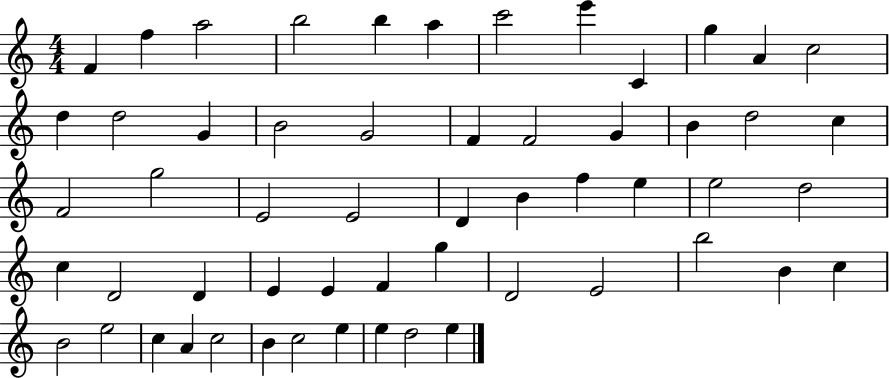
{
  \clef treble
  \numericTimeSignature
  \time 4/4
  \key c \major
  f'4 f''4 a''2 | b''2 b''4 a''4 | c'''2 e'''4 c'4 | g''4 a'4 c''2 | \break d''4 d''2 g'4 | b'2 g'2 | f'4 f'2 g'4 | b'4 d''2 c''4 | \break f'2 g''2 | e'2 e'2 | d'4 b'4 f''4 e''4 | e''2 d''2 | \break c''4 d'2 d'4 | e'4 e'4 f'4 g''4 | d'2 e'2 | b''2 b'4 c''4 | \break b'2 e''2 | c''4 a'4 c''2 | b'4 c''2 e''4 | e''4 d''2 e''4 | \break \bar "|."
}